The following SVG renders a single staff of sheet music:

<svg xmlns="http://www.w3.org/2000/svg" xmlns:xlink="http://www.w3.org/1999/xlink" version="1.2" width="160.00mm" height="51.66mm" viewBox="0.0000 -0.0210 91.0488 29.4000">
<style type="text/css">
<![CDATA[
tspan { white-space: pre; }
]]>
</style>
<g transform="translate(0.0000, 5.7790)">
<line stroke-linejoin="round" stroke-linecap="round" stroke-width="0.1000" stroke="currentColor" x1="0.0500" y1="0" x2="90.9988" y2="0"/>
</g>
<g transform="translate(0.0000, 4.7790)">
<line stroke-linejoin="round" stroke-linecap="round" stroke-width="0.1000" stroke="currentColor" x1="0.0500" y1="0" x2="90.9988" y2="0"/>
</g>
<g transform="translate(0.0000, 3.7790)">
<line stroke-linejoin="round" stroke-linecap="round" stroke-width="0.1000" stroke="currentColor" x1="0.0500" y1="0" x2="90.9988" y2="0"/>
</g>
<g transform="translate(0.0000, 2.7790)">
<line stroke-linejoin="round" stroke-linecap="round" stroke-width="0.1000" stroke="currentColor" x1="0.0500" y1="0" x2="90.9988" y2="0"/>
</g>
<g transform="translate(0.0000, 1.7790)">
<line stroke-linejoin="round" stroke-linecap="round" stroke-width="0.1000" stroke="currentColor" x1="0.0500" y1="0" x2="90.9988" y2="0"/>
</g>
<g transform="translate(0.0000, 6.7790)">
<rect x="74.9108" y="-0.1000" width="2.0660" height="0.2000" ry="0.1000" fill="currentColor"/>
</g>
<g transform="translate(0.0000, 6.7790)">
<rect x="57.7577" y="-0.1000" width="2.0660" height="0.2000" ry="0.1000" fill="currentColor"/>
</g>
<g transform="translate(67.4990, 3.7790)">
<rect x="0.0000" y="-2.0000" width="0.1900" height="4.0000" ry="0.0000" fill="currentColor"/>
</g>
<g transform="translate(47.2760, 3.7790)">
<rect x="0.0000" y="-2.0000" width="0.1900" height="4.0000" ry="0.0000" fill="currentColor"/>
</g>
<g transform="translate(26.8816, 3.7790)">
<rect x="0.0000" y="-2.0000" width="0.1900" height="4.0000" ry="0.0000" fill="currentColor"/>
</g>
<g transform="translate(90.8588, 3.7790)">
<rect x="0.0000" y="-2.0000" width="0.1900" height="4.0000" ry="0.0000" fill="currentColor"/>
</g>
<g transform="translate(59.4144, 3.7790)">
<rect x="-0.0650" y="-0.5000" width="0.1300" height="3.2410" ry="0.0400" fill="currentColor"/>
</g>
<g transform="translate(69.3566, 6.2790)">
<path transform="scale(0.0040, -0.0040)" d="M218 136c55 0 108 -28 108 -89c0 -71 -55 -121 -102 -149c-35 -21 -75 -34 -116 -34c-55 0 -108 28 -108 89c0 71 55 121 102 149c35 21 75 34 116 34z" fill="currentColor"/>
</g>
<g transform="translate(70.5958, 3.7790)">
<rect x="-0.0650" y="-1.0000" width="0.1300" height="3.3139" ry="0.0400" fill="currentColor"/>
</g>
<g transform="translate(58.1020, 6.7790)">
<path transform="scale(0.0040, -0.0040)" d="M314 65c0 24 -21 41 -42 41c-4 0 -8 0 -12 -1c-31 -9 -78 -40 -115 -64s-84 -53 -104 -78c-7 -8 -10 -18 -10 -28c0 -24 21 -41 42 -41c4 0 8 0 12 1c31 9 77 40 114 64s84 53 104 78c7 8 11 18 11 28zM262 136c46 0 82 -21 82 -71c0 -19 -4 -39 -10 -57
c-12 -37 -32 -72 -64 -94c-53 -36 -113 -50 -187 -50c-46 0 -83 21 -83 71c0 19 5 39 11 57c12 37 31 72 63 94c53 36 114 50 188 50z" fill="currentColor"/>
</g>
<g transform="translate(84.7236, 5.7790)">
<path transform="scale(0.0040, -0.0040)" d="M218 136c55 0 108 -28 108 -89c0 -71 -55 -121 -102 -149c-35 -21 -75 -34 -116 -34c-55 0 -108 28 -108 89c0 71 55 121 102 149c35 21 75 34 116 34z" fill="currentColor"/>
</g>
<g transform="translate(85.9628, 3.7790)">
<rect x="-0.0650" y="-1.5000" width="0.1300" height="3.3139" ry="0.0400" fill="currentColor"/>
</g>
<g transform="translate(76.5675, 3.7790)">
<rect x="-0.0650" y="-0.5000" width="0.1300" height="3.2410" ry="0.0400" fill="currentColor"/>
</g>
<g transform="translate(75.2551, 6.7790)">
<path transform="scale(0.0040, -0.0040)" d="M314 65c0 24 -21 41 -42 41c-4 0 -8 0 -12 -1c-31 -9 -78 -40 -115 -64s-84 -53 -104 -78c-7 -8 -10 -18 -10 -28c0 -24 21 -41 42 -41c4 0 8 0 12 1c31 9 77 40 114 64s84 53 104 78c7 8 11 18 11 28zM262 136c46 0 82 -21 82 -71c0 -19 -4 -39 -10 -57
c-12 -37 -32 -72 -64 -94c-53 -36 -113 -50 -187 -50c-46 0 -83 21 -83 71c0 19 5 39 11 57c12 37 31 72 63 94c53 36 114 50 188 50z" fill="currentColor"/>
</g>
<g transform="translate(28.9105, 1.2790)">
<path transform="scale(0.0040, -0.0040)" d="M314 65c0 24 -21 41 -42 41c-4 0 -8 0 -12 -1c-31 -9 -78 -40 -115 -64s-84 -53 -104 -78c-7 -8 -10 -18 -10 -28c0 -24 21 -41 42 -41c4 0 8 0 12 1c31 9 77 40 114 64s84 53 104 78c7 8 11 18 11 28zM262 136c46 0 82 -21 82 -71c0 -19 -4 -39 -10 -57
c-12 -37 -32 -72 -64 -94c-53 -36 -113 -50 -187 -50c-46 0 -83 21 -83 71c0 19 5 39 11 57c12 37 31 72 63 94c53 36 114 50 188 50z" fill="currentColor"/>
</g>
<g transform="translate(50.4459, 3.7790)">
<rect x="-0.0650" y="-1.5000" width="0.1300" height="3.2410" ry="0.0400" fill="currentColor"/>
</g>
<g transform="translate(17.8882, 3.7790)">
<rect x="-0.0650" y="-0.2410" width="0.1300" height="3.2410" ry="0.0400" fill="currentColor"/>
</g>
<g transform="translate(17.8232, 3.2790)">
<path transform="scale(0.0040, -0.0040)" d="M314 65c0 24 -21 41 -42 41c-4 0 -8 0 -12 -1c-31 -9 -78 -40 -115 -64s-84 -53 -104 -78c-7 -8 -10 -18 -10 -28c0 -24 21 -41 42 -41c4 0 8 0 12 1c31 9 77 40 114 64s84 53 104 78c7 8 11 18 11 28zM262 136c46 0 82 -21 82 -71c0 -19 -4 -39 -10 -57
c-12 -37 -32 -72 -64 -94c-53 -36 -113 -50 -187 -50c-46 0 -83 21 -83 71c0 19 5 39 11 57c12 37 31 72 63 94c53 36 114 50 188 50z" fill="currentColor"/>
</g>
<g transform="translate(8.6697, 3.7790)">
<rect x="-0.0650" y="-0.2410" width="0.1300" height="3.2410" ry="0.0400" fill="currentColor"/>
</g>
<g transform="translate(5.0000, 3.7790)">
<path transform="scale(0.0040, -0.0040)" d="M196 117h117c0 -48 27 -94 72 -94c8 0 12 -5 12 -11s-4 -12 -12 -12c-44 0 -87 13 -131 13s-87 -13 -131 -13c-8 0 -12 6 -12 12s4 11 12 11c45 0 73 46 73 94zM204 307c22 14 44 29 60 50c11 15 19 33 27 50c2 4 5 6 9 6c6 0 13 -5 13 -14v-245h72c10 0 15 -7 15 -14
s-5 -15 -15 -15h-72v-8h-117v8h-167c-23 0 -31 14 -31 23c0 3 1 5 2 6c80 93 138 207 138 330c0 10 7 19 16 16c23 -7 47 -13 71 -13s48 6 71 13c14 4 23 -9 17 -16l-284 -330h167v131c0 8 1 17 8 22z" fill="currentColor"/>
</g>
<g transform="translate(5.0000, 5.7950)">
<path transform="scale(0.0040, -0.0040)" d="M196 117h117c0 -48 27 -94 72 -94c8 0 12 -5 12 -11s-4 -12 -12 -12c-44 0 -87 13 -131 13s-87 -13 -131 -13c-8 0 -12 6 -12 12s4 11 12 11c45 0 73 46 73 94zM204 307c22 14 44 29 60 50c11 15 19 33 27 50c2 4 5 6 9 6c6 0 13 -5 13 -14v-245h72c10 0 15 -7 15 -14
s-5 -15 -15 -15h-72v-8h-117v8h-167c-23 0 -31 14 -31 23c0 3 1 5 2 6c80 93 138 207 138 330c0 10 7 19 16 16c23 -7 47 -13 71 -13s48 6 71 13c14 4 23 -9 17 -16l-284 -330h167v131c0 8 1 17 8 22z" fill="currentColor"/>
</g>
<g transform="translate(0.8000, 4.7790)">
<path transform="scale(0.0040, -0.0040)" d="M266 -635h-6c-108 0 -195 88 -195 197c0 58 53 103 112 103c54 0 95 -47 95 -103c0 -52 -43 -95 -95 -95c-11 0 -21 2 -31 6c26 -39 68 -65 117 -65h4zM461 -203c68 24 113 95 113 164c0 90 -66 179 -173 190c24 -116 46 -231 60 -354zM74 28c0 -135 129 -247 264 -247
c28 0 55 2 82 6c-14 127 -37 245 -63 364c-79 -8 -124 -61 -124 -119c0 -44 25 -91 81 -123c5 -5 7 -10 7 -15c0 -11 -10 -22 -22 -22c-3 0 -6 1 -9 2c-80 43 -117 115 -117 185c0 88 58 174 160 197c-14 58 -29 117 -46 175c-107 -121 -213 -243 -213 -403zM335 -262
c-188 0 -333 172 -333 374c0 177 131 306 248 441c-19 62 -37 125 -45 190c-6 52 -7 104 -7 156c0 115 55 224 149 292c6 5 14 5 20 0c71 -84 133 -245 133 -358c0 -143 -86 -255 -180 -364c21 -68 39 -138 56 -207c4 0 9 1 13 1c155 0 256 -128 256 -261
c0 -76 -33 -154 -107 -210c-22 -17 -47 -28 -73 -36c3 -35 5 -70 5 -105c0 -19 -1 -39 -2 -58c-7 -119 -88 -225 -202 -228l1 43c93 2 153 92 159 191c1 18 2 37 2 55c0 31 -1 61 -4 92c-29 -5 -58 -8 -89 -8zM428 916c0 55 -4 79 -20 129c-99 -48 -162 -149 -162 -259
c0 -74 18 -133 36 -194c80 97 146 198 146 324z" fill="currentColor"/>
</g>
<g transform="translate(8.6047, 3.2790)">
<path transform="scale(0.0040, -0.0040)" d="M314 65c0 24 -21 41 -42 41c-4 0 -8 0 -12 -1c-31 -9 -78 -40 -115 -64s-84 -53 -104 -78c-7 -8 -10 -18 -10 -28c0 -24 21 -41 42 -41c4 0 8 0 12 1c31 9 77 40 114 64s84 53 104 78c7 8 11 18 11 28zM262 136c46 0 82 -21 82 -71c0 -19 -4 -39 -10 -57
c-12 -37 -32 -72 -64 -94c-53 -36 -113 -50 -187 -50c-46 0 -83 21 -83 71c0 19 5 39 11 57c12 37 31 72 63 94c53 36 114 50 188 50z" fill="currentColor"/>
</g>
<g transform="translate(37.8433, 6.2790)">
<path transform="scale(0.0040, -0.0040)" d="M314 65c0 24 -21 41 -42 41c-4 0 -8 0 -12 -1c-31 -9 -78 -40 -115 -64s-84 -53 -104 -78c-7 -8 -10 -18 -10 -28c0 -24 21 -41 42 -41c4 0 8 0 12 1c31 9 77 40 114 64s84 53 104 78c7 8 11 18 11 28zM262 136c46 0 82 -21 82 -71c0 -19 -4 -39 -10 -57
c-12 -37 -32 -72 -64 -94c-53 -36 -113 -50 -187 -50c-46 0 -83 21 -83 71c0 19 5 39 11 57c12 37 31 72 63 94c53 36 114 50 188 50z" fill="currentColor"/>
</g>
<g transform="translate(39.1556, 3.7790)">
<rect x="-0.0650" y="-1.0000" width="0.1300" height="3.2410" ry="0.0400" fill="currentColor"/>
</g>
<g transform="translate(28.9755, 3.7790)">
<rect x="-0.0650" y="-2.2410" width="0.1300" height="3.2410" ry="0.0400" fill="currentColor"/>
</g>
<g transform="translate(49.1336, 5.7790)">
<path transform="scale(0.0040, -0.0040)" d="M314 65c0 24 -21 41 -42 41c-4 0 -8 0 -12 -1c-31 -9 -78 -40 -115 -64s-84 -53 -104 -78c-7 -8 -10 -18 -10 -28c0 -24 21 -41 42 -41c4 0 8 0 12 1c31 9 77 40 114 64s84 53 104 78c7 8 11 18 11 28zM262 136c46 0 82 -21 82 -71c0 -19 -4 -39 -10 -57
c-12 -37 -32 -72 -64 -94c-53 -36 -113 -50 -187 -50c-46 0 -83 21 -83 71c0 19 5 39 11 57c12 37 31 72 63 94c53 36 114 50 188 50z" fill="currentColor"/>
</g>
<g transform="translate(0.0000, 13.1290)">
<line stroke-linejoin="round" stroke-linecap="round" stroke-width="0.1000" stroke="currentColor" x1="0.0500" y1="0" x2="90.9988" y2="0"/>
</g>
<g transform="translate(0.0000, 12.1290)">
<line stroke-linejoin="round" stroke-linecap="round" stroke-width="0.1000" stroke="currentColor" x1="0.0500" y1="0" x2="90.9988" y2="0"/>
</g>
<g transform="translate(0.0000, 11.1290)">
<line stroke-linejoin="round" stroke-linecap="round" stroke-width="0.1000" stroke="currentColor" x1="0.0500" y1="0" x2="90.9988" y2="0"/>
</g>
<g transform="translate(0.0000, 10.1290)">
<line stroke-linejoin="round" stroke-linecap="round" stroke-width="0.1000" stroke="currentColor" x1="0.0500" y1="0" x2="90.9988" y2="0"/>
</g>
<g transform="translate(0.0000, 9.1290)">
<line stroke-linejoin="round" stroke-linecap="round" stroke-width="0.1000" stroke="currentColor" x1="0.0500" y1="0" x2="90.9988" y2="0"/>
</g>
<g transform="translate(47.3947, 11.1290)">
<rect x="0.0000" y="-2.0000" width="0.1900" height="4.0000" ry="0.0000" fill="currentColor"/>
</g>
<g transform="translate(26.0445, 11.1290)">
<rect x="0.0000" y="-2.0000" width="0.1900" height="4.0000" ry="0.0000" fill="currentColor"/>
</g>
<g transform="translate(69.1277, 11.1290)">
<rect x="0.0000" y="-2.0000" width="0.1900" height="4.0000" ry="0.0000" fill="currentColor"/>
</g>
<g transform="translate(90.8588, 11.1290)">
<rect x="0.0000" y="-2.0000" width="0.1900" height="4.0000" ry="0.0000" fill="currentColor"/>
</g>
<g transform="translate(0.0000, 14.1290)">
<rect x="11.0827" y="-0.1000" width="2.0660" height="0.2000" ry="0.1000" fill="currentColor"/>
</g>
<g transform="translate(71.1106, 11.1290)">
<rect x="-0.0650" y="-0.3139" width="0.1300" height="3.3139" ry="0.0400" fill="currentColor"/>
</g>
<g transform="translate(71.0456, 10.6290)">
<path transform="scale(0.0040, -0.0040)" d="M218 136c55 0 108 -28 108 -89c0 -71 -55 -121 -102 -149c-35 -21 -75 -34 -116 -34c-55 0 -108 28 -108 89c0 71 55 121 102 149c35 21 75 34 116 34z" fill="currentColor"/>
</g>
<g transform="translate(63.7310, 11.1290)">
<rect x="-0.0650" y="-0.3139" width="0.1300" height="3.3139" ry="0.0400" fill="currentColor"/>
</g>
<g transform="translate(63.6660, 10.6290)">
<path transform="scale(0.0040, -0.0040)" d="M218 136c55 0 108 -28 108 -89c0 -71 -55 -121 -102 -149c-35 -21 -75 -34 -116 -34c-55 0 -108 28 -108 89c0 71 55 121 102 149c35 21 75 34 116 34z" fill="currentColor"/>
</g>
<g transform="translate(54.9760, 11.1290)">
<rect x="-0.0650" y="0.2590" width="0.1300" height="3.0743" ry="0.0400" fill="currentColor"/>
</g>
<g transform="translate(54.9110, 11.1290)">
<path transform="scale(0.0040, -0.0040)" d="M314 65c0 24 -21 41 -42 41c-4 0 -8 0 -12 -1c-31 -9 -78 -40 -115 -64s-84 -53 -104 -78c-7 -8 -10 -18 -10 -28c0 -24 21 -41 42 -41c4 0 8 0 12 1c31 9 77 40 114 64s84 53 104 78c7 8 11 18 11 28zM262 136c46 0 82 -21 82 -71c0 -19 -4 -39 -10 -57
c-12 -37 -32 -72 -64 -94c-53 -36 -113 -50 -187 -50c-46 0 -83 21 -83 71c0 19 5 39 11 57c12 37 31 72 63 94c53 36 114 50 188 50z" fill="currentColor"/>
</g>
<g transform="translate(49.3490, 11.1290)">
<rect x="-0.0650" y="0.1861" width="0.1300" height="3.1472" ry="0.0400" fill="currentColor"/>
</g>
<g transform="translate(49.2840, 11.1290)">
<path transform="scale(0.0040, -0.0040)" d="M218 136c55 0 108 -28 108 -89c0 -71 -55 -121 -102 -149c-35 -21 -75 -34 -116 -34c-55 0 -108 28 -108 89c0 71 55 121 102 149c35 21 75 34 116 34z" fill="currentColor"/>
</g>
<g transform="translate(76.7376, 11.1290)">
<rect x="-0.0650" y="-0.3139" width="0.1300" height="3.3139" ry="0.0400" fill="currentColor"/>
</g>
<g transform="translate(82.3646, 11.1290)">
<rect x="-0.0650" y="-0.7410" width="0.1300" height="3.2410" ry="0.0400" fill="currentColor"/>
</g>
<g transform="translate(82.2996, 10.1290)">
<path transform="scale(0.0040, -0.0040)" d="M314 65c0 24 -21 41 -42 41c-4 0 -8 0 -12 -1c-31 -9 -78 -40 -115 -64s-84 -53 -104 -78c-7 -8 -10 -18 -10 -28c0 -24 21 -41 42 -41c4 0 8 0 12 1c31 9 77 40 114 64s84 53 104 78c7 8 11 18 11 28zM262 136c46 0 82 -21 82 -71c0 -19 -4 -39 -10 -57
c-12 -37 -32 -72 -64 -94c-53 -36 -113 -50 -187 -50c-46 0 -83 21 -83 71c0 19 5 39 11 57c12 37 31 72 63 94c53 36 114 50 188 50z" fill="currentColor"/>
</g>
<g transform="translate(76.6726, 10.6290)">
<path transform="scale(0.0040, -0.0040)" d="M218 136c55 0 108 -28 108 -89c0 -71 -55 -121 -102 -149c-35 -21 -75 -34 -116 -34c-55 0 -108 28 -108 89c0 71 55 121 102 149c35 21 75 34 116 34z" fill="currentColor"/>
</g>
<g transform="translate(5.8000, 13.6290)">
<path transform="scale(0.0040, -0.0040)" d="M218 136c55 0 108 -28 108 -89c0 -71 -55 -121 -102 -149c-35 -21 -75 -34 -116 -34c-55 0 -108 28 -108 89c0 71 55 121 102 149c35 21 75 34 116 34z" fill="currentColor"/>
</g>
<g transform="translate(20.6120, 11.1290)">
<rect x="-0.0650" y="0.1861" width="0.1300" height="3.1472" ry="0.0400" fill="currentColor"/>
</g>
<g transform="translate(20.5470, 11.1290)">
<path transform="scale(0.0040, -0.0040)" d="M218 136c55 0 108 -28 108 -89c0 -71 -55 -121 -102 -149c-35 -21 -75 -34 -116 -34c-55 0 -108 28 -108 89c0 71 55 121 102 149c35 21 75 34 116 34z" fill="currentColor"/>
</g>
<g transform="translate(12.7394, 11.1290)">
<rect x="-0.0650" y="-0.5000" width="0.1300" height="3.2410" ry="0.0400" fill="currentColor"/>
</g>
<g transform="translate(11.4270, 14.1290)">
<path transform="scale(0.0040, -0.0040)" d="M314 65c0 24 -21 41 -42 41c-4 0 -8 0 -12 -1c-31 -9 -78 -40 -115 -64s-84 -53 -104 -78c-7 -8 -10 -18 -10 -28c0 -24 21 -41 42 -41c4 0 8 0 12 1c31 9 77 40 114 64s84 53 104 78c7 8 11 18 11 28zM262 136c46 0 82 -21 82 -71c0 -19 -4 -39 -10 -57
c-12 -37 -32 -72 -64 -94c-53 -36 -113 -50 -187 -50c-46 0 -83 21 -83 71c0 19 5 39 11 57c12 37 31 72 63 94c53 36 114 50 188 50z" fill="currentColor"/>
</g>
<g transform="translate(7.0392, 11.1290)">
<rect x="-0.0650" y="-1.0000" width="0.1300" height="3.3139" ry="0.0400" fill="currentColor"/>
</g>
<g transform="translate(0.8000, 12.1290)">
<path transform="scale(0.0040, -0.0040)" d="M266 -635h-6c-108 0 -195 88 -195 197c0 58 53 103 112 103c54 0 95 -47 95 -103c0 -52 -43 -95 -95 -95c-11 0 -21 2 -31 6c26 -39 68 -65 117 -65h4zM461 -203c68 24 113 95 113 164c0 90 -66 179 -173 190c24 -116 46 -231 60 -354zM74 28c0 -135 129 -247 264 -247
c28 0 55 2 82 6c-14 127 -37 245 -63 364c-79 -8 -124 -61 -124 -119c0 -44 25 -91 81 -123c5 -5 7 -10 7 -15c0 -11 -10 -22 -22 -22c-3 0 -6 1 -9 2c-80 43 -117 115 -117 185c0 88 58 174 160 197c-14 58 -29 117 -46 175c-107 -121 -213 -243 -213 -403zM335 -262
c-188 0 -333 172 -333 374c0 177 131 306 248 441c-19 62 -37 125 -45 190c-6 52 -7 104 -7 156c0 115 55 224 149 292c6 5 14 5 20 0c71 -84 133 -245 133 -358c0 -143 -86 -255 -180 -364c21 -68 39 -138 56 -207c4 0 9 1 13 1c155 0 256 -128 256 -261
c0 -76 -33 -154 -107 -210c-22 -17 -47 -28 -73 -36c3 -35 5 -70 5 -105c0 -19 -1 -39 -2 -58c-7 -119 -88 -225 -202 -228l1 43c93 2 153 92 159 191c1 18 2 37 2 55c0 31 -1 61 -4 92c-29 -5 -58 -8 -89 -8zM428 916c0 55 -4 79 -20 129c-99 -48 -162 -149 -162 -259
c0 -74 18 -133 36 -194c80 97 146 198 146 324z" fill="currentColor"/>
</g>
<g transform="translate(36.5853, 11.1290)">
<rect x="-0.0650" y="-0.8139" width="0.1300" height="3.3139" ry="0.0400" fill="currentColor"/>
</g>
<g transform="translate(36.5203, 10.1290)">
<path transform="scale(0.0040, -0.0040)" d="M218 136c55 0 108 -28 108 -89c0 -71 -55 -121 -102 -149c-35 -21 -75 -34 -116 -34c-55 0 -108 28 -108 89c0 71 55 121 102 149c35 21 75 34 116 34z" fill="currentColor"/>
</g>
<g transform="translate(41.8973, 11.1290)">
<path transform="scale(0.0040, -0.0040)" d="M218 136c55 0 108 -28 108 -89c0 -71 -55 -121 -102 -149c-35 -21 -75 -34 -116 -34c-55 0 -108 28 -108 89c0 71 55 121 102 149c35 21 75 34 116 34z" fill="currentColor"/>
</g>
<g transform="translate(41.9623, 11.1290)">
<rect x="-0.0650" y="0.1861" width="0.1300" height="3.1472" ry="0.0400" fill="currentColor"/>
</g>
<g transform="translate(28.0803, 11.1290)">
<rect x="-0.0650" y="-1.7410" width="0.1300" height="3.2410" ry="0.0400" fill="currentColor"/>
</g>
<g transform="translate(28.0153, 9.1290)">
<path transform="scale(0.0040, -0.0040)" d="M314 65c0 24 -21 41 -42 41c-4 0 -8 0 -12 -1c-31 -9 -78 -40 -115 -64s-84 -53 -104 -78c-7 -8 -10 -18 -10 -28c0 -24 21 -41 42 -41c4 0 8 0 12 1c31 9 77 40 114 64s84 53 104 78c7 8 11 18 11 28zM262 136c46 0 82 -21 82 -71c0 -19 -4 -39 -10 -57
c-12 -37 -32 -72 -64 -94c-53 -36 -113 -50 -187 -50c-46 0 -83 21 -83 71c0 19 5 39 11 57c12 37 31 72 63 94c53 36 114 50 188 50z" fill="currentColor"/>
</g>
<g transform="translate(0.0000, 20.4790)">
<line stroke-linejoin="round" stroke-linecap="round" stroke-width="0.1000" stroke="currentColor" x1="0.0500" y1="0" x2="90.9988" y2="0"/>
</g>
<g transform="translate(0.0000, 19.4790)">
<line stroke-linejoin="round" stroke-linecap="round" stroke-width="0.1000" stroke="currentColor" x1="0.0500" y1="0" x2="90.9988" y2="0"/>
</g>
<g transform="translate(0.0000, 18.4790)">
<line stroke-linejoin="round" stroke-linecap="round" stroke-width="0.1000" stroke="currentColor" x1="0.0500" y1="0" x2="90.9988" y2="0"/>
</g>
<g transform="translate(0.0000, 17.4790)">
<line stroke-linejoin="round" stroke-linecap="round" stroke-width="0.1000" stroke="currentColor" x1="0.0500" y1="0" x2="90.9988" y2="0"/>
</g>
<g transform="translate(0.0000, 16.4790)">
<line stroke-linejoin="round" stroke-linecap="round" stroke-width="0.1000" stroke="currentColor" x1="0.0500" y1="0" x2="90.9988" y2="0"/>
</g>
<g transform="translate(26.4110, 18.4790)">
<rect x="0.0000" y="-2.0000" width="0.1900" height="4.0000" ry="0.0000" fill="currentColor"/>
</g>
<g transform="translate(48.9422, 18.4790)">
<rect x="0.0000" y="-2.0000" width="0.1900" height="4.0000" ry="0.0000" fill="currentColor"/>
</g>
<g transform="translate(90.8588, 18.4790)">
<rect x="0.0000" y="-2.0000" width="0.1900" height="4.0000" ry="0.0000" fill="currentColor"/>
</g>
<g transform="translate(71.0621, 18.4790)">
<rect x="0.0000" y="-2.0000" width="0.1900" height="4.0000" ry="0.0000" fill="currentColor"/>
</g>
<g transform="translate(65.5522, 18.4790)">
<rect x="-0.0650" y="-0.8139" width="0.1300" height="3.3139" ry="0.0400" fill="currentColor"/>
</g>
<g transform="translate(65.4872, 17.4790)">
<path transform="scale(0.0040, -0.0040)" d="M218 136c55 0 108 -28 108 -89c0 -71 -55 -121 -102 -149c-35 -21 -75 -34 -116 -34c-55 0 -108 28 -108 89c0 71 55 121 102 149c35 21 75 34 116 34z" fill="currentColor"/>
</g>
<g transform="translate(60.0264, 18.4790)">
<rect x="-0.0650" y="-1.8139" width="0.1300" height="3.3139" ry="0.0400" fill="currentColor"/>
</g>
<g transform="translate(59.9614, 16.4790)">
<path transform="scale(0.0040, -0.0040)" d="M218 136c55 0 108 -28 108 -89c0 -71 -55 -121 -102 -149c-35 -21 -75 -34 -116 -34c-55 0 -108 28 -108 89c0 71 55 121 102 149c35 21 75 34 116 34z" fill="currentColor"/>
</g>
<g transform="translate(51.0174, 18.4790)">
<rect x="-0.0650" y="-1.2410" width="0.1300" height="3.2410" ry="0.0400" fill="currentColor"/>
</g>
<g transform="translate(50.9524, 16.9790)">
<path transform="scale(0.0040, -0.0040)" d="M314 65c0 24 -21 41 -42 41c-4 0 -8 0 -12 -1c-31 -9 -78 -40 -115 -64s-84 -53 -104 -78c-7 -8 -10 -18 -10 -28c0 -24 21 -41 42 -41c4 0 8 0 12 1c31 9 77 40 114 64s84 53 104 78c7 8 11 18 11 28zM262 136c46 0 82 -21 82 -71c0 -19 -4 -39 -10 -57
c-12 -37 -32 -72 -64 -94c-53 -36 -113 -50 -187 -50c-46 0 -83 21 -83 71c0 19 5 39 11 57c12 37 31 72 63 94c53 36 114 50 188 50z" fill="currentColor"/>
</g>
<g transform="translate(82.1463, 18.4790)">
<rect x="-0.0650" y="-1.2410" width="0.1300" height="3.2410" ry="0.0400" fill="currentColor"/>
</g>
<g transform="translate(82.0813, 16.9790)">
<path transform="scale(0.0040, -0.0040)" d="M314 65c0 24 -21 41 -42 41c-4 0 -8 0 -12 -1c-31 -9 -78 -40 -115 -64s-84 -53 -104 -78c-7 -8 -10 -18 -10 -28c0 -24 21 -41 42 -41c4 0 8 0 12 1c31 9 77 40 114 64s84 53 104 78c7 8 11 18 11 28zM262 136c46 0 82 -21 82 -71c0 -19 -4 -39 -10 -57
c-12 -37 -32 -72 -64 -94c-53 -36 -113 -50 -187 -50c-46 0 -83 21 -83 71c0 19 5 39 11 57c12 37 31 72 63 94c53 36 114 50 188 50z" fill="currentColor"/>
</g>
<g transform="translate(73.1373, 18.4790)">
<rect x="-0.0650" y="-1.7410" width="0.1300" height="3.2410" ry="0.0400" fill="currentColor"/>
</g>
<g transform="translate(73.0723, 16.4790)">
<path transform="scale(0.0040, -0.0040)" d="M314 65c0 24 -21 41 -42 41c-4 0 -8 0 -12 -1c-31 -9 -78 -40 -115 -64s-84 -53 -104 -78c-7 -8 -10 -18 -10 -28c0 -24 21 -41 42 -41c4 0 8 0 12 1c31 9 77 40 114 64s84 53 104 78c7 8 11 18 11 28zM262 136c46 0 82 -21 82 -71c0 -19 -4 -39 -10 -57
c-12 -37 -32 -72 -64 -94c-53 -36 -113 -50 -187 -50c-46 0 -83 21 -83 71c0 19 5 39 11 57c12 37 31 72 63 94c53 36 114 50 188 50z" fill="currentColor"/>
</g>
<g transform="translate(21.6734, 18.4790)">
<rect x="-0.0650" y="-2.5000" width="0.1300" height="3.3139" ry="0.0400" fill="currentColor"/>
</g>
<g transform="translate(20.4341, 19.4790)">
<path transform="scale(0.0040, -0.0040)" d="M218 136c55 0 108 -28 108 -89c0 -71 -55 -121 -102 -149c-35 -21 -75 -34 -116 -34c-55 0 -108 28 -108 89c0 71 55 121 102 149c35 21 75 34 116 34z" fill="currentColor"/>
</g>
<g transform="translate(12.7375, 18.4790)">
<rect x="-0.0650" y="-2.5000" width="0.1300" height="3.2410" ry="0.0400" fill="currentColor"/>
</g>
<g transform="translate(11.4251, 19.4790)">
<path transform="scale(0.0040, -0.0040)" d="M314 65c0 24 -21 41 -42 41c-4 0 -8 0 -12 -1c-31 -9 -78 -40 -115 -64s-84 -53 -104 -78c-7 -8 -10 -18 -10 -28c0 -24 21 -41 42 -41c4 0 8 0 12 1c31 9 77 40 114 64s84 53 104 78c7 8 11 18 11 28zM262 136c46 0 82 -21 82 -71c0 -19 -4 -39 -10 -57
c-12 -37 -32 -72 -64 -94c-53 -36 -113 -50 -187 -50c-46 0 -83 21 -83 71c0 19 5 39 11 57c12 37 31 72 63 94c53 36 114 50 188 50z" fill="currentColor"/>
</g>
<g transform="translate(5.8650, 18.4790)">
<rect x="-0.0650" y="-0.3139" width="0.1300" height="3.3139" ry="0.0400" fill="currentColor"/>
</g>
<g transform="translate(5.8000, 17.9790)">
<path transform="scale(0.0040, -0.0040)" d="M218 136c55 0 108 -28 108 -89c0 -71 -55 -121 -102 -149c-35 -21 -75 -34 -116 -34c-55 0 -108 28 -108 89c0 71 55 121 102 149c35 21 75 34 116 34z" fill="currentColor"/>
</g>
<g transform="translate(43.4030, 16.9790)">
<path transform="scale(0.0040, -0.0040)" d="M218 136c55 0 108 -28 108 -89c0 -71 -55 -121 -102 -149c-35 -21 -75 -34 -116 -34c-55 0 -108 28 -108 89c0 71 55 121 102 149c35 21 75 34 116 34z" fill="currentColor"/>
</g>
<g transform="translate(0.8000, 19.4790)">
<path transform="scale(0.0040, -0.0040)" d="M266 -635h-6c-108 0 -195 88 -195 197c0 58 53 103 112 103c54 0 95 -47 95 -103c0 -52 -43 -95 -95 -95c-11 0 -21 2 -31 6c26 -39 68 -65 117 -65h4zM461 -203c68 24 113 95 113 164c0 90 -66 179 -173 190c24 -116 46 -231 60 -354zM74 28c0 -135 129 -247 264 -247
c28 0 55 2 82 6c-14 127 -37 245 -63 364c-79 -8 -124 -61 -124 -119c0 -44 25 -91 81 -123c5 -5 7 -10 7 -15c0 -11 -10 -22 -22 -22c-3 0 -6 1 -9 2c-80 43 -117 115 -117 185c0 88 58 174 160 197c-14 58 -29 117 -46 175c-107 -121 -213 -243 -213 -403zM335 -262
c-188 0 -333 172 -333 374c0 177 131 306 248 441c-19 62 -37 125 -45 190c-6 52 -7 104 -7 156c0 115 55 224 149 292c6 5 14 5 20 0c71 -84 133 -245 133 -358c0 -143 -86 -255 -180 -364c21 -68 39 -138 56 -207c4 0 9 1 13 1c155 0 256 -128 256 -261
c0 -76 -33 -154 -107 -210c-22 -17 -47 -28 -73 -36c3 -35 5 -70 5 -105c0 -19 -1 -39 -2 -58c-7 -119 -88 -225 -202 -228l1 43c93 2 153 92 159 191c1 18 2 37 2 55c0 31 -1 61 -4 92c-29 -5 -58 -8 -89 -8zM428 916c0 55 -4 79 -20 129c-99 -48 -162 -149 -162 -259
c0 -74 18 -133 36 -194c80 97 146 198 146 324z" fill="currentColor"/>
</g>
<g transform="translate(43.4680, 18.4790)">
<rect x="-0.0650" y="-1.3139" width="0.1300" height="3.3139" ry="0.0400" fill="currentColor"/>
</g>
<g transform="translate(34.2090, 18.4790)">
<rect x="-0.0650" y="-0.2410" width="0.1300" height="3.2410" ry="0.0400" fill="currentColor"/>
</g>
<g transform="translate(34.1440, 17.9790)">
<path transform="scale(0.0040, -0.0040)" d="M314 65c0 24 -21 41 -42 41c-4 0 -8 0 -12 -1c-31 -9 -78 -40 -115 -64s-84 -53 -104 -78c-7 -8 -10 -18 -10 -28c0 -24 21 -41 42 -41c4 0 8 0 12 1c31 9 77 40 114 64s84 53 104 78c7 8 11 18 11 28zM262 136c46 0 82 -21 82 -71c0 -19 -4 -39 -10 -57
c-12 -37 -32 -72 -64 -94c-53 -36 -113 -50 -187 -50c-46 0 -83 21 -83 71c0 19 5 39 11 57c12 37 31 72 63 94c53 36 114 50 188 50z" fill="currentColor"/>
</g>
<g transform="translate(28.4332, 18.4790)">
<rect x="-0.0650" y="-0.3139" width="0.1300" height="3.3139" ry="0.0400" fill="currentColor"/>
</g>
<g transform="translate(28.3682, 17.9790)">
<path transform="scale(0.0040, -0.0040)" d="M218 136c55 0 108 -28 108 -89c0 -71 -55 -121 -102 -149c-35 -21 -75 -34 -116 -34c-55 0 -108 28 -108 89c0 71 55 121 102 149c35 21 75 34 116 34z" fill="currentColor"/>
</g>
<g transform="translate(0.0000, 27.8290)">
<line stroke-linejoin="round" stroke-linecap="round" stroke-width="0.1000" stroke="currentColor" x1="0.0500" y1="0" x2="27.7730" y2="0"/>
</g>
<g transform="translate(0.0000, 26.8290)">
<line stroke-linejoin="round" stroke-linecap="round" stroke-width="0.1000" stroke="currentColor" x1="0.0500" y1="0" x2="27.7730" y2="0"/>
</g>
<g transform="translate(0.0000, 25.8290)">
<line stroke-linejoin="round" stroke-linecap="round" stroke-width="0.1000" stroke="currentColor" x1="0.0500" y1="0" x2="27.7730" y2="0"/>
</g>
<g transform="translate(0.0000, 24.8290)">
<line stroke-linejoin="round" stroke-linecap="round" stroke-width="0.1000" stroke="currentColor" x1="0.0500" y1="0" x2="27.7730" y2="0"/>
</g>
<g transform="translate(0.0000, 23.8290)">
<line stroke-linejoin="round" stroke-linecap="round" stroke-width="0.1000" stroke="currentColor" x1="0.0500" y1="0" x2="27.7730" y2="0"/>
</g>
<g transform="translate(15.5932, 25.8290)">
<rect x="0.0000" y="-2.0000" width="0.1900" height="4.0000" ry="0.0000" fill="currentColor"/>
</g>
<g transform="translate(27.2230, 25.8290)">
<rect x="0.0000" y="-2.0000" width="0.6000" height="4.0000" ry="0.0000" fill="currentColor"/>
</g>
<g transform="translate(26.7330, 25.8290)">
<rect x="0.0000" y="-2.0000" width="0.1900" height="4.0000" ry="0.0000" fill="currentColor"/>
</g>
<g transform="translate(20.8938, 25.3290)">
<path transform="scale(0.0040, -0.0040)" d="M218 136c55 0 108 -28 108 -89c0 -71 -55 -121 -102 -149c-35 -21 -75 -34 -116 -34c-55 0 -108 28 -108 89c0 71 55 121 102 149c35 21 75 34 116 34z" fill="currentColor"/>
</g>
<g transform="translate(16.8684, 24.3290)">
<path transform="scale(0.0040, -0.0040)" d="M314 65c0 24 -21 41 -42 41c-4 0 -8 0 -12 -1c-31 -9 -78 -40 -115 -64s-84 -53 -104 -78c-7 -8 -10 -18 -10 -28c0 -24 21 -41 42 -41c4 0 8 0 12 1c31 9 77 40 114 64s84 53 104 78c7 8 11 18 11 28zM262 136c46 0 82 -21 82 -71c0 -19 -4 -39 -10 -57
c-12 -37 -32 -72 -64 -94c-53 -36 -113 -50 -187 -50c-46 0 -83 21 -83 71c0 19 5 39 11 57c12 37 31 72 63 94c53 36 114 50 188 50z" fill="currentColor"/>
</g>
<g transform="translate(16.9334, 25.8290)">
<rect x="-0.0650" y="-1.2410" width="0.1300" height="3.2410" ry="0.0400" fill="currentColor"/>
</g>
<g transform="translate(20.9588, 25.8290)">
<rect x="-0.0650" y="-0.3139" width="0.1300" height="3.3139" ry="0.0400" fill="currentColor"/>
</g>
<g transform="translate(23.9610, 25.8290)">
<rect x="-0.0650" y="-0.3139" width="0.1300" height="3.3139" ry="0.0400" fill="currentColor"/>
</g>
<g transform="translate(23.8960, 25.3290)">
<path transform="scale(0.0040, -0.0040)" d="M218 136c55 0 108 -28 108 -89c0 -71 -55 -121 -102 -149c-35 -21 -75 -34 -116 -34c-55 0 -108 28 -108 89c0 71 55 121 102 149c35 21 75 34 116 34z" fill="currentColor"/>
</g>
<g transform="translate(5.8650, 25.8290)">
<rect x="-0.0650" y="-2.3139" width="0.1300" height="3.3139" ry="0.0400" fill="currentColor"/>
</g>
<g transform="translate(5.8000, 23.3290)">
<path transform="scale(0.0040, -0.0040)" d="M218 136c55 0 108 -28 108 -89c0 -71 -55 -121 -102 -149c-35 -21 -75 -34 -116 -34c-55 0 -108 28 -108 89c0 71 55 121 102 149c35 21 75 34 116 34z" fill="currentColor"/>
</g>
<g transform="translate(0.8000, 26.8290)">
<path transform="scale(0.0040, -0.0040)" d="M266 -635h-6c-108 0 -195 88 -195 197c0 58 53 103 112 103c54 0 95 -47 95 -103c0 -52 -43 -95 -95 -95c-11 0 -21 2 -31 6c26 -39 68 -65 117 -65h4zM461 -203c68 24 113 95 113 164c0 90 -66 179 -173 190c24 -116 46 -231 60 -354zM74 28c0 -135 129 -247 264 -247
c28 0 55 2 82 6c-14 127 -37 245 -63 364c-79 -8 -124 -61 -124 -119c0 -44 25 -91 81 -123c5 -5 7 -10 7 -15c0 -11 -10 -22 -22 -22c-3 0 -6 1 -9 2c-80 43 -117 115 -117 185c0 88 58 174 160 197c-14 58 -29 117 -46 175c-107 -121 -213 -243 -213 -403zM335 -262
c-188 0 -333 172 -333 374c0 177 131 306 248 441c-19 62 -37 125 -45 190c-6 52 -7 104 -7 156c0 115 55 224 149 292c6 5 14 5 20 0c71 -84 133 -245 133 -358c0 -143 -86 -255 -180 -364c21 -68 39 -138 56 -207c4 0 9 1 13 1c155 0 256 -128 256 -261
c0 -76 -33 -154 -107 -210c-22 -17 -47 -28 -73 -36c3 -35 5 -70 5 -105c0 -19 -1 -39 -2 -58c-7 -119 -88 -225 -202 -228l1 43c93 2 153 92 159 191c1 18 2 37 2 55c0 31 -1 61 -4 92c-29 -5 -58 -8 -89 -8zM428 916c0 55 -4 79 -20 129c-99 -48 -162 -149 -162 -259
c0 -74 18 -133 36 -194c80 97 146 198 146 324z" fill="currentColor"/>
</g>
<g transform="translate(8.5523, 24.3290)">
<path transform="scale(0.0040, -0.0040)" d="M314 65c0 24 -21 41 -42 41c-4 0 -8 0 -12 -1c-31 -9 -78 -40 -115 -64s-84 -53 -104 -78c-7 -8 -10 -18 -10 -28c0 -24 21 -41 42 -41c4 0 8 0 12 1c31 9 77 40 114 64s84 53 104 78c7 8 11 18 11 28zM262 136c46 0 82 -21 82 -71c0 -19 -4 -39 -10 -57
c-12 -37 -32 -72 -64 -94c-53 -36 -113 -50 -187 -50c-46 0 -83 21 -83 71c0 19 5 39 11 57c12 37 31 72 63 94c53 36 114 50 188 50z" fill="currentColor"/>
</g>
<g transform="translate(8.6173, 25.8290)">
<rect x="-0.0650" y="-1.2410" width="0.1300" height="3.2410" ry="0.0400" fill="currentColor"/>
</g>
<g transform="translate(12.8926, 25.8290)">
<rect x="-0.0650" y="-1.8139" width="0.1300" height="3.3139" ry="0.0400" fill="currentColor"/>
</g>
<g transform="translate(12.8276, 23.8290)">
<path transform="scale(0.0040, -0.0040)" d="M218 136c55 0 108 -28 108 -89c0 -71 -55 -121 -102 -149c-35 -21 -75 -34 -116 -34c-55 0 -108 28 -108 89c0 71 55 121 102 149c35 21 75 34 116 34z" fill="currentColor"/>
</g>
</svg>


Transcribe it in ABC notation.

X:1
T:
M:4/4
L:1/8
K:C
c4 c4 | g4 D4 | E4 C4 | D2 C4 E2 |
D2 C4 B2 | f4 d2 B2 | B2 B4 c2 | c2 c2 d4 |
c2 G4 G2 | c2 c4 e2 | e4 f2 d2 | f4 e4 |
g2 e4 f2 | e4 c2 c2 |]